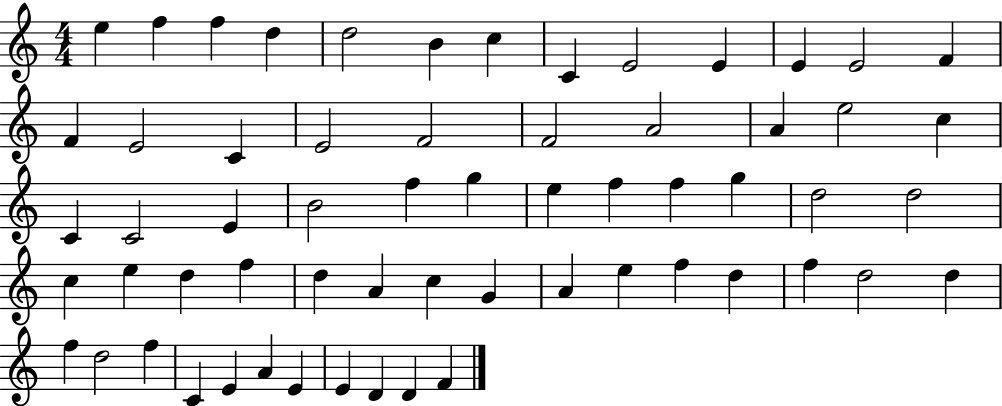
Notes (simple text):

E5/q F5/q F5/q D5/q D5/h B4/q C5/q C4/q E4/h E4/q E4/q E4/h F4/q F4/q E4/h C4/q E4/h F4/h F4/h A4/h A4/q E5/h C5/q C4/q C4/h E4/q B4/h F5/q G5/q E5/q F5/q F5/q G5/q D5/h D5/h C5/q E5/q D5/q F5/q D5/q A4/q C5/q G4/q A4/q E5/q F5/q D5/q F5/q D5/h D5/q F5/q D5/h F5/q C4/q E4/q A4/q E4/q E4/q D4/q D4/q F4/q